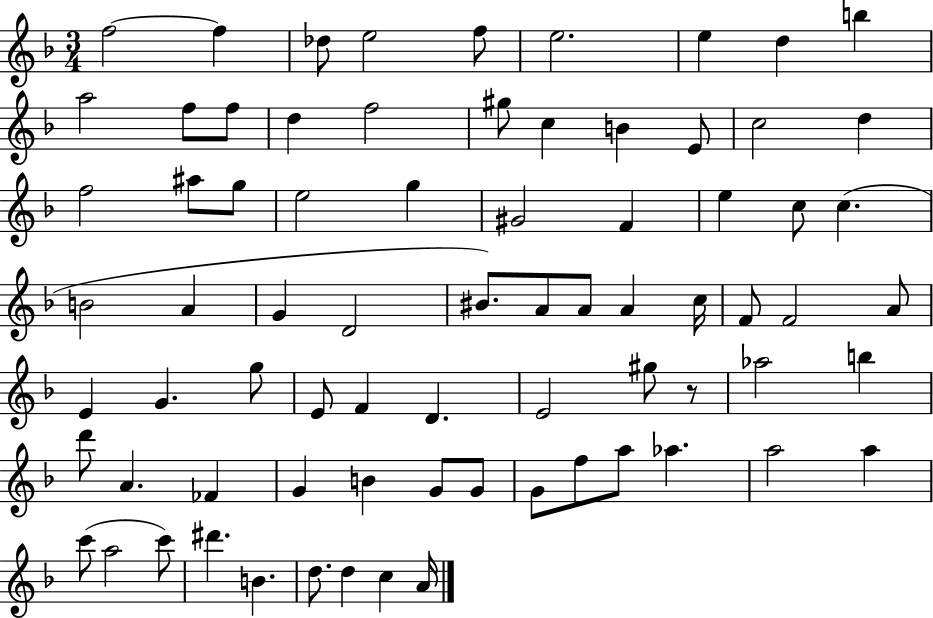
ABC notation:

X:1
T:
M:3/4
L:1/8
K:F
f4- f2 | _d e4 f | e6 | e2 d2 =b2 |
a4 f f | d2 f4 | ^g c2 =B2 E | c4 d2 |
f4 ^a g | e4 g2 | ^G4 F2 | e2 c (c3 |
=B4 A2 | G2 D4 | ^B3/2) A A A2 c/2 | F F4 A |
E2 G3 g | E F2 D3 | E4 ^g z | _a4 =b2 |
d' A3 _F2 | G2 =B2 G G | G f a _a3 | a4 a2 |
(c' a4 c') | ^d'3 =B3 | d3/2 d2 c2 A/2 |]